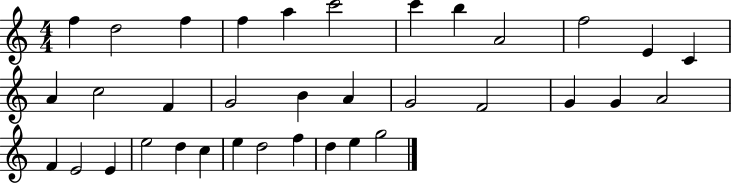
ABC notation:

X:1
T:
M:4/4
L:1/8
K:C
f2 d4 f2 | f2 a2 c'4 | c'2 b2 A4 | f4 E2 C2 |
A2 c4 F2 | G4 B2 A2 | G4 F4 | G2 G2 A4 |
F2 E4 E2 | e4 d2 c2 | e2 d4 f2 | d2 e2 g4 |]